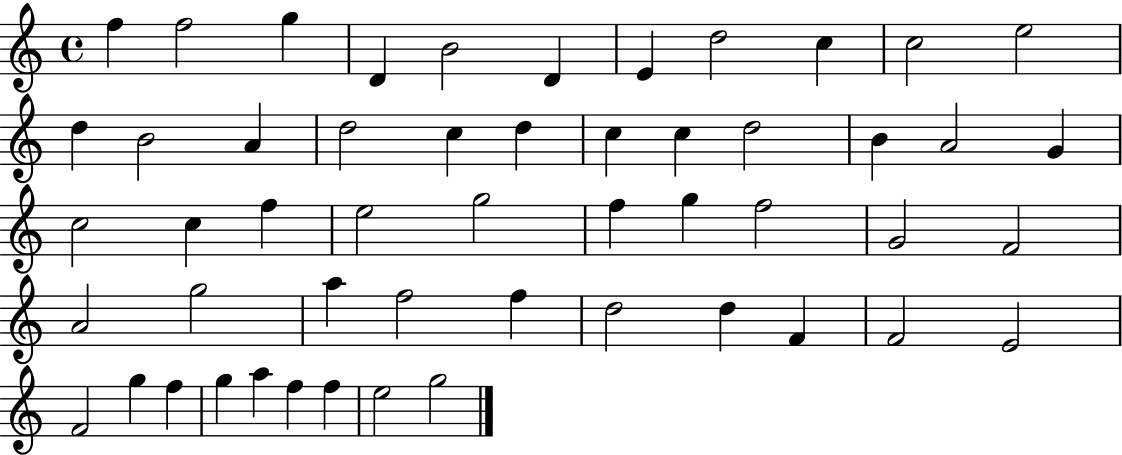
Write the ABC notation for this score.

X:1
T:
M:C
L:1/8
K:C
f2 f4 g2 | D2 B4 D2 | E2 d4 c2 | c4 e4 |
d2 B4 A2 | d4 c2 d2 | c2 c2 d4 | B2 A4 G2 |
c4 c2 f2 | e4 g4 | f2 g2 f4 | G4 F4 |
A4 g4 | a2 f4 f2 | d4 d2 F2 | F4 E4 |
F4 g2 f2 | g2 a2 f2 f2 | e4 g4 |]